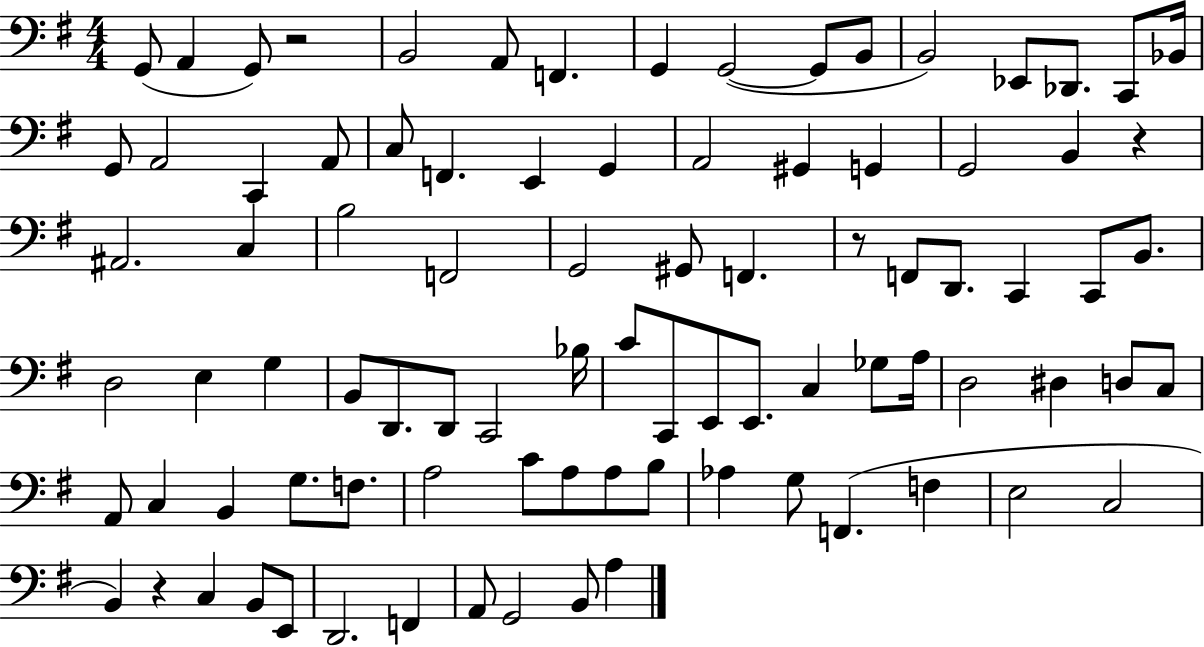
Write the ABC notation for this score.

X:1
T:
M:4/4
L:1/8
K:G clef=bass
(G,, A,,2 G,,) z4 | B,,4 A,, =F,,3 | G,,2 (G,,4- G,, B,, | B,,4) _E,, _D,,3/2 C,, _B,,/2 |
G,, A,,4 C,,2 A,, | C, =F,,3 E,,2 G,,2 | A,,4 ^G,,2 =G,,2 | G,,4 B,,2 z2 |
^A,,6 C,2 | B,4 =F,,4 | G,,4 ^G,, =F,,3 | z =F,, D,,3/2 C,,2 C,, B,,3/2 |
D,4 E,2 G,2 | B,, D,,3/2 D,, C,,4 _B,/2 | C C,, E,, E,,3/2 C,2 _G, A,/2 | D,4 ^D,2 =D, C, |
A,, C,2 B,,2 G,3/2 =F,3/2 | A,4 C A, A, B, | _A,2 G, (=F,,3 =F,2 | E,4 C,4 |
B,,2) z2 C,2 B,, E,, | D,,6 =F,,2 | A,, G,,4 B,, A,2 |]